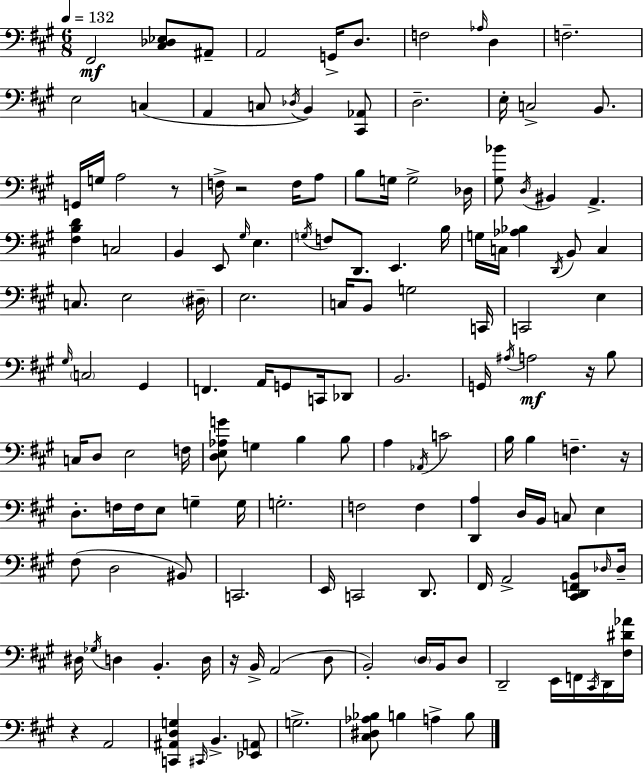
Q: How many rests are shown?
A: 6